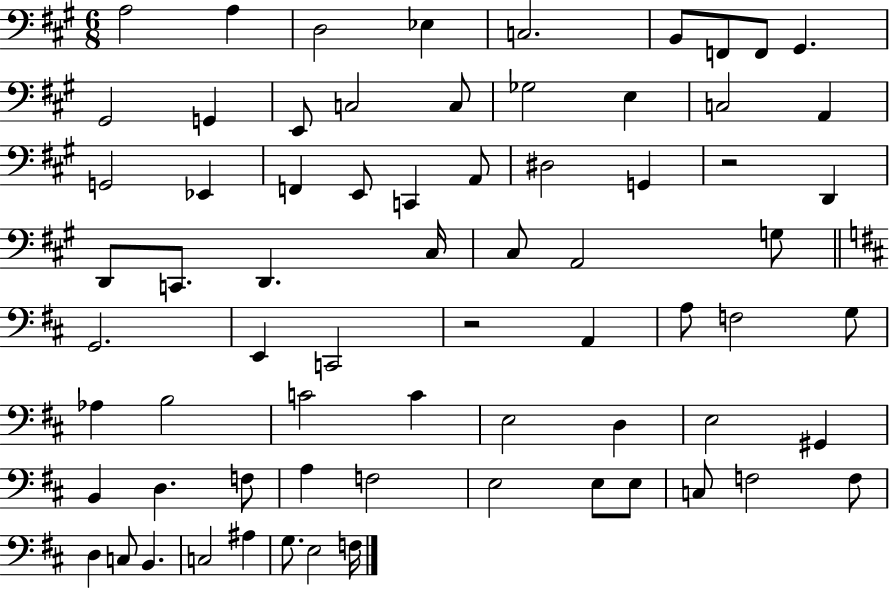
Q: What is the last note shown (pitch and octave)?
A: F3